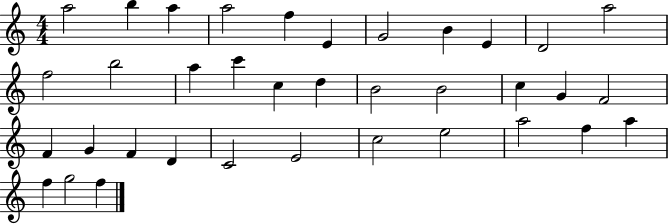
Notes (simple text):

A5/h B5/q A5/q A5/h F5/q E4/q G4/h B4/q E4/q D4/h A5/h F5/h B5/h A5/q C6/q C5/q D5/q B4/h B4/h C5/q G4/q F4/h F4/q G4/q F4/q D4/q C4/h E4/h C5/h E5/h A5/h F5/q A5/q F5/q G5/h F5/q